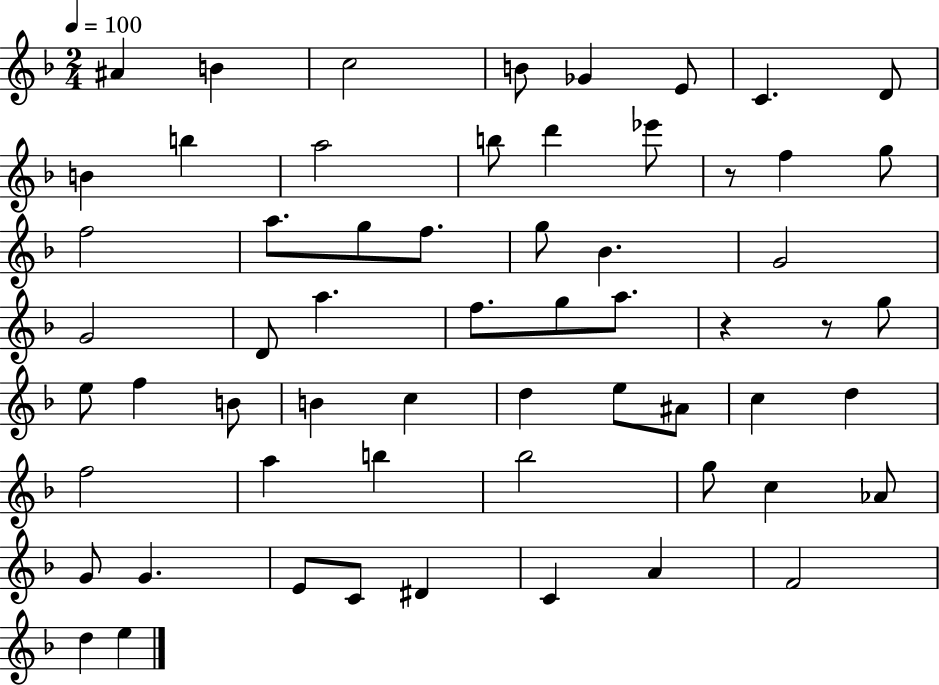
X:1
T:
M:2/4
L:1/8
Q:1/4=100
K:F
^A2 =B2 | c4 | =B _G2 E | C3 D |
=B2 =b2 | a4 | =b d'2 _e' | z f2 g |
f4 | a3/2 g f3/2 | g B3 | G4 |
G4 | D a3 | f3/2 g a3/2 | z2 z g |
e f2 =B | =B2 c2 | d2 e ^A | c2 d2 |
f4 | a2 =b2 | b4 | g c2 _A |
G G3 | E C ^D2 | C2 A2 | F4 |
d2 e2 |]